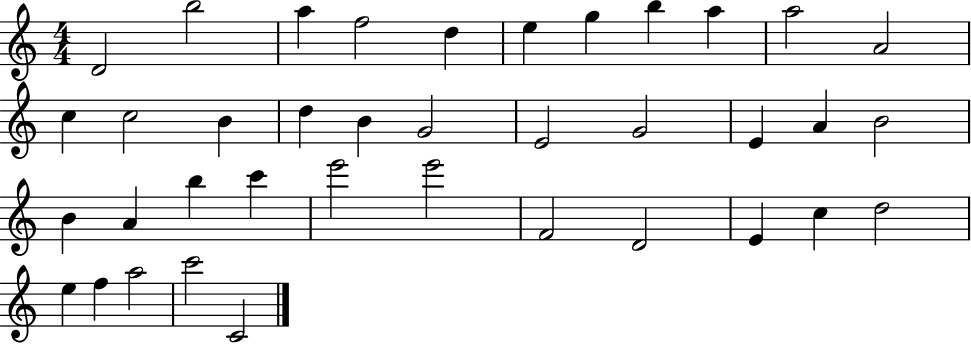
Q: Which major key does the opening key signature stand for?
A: C major